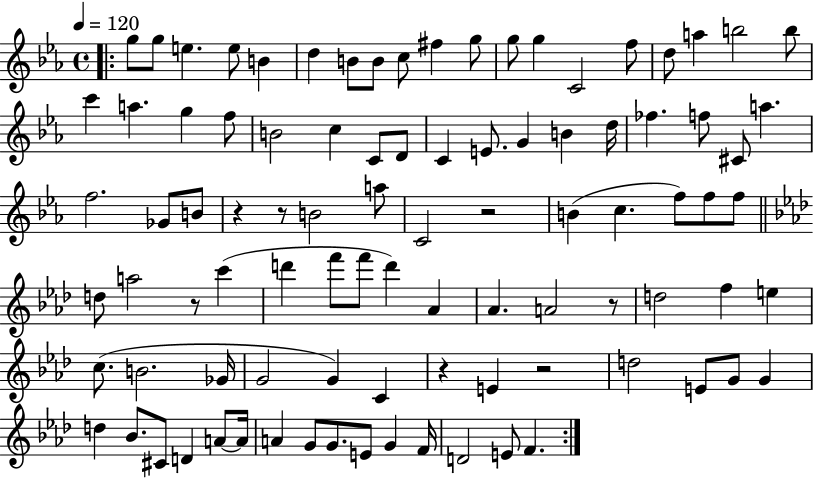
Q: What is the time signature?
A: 4/4